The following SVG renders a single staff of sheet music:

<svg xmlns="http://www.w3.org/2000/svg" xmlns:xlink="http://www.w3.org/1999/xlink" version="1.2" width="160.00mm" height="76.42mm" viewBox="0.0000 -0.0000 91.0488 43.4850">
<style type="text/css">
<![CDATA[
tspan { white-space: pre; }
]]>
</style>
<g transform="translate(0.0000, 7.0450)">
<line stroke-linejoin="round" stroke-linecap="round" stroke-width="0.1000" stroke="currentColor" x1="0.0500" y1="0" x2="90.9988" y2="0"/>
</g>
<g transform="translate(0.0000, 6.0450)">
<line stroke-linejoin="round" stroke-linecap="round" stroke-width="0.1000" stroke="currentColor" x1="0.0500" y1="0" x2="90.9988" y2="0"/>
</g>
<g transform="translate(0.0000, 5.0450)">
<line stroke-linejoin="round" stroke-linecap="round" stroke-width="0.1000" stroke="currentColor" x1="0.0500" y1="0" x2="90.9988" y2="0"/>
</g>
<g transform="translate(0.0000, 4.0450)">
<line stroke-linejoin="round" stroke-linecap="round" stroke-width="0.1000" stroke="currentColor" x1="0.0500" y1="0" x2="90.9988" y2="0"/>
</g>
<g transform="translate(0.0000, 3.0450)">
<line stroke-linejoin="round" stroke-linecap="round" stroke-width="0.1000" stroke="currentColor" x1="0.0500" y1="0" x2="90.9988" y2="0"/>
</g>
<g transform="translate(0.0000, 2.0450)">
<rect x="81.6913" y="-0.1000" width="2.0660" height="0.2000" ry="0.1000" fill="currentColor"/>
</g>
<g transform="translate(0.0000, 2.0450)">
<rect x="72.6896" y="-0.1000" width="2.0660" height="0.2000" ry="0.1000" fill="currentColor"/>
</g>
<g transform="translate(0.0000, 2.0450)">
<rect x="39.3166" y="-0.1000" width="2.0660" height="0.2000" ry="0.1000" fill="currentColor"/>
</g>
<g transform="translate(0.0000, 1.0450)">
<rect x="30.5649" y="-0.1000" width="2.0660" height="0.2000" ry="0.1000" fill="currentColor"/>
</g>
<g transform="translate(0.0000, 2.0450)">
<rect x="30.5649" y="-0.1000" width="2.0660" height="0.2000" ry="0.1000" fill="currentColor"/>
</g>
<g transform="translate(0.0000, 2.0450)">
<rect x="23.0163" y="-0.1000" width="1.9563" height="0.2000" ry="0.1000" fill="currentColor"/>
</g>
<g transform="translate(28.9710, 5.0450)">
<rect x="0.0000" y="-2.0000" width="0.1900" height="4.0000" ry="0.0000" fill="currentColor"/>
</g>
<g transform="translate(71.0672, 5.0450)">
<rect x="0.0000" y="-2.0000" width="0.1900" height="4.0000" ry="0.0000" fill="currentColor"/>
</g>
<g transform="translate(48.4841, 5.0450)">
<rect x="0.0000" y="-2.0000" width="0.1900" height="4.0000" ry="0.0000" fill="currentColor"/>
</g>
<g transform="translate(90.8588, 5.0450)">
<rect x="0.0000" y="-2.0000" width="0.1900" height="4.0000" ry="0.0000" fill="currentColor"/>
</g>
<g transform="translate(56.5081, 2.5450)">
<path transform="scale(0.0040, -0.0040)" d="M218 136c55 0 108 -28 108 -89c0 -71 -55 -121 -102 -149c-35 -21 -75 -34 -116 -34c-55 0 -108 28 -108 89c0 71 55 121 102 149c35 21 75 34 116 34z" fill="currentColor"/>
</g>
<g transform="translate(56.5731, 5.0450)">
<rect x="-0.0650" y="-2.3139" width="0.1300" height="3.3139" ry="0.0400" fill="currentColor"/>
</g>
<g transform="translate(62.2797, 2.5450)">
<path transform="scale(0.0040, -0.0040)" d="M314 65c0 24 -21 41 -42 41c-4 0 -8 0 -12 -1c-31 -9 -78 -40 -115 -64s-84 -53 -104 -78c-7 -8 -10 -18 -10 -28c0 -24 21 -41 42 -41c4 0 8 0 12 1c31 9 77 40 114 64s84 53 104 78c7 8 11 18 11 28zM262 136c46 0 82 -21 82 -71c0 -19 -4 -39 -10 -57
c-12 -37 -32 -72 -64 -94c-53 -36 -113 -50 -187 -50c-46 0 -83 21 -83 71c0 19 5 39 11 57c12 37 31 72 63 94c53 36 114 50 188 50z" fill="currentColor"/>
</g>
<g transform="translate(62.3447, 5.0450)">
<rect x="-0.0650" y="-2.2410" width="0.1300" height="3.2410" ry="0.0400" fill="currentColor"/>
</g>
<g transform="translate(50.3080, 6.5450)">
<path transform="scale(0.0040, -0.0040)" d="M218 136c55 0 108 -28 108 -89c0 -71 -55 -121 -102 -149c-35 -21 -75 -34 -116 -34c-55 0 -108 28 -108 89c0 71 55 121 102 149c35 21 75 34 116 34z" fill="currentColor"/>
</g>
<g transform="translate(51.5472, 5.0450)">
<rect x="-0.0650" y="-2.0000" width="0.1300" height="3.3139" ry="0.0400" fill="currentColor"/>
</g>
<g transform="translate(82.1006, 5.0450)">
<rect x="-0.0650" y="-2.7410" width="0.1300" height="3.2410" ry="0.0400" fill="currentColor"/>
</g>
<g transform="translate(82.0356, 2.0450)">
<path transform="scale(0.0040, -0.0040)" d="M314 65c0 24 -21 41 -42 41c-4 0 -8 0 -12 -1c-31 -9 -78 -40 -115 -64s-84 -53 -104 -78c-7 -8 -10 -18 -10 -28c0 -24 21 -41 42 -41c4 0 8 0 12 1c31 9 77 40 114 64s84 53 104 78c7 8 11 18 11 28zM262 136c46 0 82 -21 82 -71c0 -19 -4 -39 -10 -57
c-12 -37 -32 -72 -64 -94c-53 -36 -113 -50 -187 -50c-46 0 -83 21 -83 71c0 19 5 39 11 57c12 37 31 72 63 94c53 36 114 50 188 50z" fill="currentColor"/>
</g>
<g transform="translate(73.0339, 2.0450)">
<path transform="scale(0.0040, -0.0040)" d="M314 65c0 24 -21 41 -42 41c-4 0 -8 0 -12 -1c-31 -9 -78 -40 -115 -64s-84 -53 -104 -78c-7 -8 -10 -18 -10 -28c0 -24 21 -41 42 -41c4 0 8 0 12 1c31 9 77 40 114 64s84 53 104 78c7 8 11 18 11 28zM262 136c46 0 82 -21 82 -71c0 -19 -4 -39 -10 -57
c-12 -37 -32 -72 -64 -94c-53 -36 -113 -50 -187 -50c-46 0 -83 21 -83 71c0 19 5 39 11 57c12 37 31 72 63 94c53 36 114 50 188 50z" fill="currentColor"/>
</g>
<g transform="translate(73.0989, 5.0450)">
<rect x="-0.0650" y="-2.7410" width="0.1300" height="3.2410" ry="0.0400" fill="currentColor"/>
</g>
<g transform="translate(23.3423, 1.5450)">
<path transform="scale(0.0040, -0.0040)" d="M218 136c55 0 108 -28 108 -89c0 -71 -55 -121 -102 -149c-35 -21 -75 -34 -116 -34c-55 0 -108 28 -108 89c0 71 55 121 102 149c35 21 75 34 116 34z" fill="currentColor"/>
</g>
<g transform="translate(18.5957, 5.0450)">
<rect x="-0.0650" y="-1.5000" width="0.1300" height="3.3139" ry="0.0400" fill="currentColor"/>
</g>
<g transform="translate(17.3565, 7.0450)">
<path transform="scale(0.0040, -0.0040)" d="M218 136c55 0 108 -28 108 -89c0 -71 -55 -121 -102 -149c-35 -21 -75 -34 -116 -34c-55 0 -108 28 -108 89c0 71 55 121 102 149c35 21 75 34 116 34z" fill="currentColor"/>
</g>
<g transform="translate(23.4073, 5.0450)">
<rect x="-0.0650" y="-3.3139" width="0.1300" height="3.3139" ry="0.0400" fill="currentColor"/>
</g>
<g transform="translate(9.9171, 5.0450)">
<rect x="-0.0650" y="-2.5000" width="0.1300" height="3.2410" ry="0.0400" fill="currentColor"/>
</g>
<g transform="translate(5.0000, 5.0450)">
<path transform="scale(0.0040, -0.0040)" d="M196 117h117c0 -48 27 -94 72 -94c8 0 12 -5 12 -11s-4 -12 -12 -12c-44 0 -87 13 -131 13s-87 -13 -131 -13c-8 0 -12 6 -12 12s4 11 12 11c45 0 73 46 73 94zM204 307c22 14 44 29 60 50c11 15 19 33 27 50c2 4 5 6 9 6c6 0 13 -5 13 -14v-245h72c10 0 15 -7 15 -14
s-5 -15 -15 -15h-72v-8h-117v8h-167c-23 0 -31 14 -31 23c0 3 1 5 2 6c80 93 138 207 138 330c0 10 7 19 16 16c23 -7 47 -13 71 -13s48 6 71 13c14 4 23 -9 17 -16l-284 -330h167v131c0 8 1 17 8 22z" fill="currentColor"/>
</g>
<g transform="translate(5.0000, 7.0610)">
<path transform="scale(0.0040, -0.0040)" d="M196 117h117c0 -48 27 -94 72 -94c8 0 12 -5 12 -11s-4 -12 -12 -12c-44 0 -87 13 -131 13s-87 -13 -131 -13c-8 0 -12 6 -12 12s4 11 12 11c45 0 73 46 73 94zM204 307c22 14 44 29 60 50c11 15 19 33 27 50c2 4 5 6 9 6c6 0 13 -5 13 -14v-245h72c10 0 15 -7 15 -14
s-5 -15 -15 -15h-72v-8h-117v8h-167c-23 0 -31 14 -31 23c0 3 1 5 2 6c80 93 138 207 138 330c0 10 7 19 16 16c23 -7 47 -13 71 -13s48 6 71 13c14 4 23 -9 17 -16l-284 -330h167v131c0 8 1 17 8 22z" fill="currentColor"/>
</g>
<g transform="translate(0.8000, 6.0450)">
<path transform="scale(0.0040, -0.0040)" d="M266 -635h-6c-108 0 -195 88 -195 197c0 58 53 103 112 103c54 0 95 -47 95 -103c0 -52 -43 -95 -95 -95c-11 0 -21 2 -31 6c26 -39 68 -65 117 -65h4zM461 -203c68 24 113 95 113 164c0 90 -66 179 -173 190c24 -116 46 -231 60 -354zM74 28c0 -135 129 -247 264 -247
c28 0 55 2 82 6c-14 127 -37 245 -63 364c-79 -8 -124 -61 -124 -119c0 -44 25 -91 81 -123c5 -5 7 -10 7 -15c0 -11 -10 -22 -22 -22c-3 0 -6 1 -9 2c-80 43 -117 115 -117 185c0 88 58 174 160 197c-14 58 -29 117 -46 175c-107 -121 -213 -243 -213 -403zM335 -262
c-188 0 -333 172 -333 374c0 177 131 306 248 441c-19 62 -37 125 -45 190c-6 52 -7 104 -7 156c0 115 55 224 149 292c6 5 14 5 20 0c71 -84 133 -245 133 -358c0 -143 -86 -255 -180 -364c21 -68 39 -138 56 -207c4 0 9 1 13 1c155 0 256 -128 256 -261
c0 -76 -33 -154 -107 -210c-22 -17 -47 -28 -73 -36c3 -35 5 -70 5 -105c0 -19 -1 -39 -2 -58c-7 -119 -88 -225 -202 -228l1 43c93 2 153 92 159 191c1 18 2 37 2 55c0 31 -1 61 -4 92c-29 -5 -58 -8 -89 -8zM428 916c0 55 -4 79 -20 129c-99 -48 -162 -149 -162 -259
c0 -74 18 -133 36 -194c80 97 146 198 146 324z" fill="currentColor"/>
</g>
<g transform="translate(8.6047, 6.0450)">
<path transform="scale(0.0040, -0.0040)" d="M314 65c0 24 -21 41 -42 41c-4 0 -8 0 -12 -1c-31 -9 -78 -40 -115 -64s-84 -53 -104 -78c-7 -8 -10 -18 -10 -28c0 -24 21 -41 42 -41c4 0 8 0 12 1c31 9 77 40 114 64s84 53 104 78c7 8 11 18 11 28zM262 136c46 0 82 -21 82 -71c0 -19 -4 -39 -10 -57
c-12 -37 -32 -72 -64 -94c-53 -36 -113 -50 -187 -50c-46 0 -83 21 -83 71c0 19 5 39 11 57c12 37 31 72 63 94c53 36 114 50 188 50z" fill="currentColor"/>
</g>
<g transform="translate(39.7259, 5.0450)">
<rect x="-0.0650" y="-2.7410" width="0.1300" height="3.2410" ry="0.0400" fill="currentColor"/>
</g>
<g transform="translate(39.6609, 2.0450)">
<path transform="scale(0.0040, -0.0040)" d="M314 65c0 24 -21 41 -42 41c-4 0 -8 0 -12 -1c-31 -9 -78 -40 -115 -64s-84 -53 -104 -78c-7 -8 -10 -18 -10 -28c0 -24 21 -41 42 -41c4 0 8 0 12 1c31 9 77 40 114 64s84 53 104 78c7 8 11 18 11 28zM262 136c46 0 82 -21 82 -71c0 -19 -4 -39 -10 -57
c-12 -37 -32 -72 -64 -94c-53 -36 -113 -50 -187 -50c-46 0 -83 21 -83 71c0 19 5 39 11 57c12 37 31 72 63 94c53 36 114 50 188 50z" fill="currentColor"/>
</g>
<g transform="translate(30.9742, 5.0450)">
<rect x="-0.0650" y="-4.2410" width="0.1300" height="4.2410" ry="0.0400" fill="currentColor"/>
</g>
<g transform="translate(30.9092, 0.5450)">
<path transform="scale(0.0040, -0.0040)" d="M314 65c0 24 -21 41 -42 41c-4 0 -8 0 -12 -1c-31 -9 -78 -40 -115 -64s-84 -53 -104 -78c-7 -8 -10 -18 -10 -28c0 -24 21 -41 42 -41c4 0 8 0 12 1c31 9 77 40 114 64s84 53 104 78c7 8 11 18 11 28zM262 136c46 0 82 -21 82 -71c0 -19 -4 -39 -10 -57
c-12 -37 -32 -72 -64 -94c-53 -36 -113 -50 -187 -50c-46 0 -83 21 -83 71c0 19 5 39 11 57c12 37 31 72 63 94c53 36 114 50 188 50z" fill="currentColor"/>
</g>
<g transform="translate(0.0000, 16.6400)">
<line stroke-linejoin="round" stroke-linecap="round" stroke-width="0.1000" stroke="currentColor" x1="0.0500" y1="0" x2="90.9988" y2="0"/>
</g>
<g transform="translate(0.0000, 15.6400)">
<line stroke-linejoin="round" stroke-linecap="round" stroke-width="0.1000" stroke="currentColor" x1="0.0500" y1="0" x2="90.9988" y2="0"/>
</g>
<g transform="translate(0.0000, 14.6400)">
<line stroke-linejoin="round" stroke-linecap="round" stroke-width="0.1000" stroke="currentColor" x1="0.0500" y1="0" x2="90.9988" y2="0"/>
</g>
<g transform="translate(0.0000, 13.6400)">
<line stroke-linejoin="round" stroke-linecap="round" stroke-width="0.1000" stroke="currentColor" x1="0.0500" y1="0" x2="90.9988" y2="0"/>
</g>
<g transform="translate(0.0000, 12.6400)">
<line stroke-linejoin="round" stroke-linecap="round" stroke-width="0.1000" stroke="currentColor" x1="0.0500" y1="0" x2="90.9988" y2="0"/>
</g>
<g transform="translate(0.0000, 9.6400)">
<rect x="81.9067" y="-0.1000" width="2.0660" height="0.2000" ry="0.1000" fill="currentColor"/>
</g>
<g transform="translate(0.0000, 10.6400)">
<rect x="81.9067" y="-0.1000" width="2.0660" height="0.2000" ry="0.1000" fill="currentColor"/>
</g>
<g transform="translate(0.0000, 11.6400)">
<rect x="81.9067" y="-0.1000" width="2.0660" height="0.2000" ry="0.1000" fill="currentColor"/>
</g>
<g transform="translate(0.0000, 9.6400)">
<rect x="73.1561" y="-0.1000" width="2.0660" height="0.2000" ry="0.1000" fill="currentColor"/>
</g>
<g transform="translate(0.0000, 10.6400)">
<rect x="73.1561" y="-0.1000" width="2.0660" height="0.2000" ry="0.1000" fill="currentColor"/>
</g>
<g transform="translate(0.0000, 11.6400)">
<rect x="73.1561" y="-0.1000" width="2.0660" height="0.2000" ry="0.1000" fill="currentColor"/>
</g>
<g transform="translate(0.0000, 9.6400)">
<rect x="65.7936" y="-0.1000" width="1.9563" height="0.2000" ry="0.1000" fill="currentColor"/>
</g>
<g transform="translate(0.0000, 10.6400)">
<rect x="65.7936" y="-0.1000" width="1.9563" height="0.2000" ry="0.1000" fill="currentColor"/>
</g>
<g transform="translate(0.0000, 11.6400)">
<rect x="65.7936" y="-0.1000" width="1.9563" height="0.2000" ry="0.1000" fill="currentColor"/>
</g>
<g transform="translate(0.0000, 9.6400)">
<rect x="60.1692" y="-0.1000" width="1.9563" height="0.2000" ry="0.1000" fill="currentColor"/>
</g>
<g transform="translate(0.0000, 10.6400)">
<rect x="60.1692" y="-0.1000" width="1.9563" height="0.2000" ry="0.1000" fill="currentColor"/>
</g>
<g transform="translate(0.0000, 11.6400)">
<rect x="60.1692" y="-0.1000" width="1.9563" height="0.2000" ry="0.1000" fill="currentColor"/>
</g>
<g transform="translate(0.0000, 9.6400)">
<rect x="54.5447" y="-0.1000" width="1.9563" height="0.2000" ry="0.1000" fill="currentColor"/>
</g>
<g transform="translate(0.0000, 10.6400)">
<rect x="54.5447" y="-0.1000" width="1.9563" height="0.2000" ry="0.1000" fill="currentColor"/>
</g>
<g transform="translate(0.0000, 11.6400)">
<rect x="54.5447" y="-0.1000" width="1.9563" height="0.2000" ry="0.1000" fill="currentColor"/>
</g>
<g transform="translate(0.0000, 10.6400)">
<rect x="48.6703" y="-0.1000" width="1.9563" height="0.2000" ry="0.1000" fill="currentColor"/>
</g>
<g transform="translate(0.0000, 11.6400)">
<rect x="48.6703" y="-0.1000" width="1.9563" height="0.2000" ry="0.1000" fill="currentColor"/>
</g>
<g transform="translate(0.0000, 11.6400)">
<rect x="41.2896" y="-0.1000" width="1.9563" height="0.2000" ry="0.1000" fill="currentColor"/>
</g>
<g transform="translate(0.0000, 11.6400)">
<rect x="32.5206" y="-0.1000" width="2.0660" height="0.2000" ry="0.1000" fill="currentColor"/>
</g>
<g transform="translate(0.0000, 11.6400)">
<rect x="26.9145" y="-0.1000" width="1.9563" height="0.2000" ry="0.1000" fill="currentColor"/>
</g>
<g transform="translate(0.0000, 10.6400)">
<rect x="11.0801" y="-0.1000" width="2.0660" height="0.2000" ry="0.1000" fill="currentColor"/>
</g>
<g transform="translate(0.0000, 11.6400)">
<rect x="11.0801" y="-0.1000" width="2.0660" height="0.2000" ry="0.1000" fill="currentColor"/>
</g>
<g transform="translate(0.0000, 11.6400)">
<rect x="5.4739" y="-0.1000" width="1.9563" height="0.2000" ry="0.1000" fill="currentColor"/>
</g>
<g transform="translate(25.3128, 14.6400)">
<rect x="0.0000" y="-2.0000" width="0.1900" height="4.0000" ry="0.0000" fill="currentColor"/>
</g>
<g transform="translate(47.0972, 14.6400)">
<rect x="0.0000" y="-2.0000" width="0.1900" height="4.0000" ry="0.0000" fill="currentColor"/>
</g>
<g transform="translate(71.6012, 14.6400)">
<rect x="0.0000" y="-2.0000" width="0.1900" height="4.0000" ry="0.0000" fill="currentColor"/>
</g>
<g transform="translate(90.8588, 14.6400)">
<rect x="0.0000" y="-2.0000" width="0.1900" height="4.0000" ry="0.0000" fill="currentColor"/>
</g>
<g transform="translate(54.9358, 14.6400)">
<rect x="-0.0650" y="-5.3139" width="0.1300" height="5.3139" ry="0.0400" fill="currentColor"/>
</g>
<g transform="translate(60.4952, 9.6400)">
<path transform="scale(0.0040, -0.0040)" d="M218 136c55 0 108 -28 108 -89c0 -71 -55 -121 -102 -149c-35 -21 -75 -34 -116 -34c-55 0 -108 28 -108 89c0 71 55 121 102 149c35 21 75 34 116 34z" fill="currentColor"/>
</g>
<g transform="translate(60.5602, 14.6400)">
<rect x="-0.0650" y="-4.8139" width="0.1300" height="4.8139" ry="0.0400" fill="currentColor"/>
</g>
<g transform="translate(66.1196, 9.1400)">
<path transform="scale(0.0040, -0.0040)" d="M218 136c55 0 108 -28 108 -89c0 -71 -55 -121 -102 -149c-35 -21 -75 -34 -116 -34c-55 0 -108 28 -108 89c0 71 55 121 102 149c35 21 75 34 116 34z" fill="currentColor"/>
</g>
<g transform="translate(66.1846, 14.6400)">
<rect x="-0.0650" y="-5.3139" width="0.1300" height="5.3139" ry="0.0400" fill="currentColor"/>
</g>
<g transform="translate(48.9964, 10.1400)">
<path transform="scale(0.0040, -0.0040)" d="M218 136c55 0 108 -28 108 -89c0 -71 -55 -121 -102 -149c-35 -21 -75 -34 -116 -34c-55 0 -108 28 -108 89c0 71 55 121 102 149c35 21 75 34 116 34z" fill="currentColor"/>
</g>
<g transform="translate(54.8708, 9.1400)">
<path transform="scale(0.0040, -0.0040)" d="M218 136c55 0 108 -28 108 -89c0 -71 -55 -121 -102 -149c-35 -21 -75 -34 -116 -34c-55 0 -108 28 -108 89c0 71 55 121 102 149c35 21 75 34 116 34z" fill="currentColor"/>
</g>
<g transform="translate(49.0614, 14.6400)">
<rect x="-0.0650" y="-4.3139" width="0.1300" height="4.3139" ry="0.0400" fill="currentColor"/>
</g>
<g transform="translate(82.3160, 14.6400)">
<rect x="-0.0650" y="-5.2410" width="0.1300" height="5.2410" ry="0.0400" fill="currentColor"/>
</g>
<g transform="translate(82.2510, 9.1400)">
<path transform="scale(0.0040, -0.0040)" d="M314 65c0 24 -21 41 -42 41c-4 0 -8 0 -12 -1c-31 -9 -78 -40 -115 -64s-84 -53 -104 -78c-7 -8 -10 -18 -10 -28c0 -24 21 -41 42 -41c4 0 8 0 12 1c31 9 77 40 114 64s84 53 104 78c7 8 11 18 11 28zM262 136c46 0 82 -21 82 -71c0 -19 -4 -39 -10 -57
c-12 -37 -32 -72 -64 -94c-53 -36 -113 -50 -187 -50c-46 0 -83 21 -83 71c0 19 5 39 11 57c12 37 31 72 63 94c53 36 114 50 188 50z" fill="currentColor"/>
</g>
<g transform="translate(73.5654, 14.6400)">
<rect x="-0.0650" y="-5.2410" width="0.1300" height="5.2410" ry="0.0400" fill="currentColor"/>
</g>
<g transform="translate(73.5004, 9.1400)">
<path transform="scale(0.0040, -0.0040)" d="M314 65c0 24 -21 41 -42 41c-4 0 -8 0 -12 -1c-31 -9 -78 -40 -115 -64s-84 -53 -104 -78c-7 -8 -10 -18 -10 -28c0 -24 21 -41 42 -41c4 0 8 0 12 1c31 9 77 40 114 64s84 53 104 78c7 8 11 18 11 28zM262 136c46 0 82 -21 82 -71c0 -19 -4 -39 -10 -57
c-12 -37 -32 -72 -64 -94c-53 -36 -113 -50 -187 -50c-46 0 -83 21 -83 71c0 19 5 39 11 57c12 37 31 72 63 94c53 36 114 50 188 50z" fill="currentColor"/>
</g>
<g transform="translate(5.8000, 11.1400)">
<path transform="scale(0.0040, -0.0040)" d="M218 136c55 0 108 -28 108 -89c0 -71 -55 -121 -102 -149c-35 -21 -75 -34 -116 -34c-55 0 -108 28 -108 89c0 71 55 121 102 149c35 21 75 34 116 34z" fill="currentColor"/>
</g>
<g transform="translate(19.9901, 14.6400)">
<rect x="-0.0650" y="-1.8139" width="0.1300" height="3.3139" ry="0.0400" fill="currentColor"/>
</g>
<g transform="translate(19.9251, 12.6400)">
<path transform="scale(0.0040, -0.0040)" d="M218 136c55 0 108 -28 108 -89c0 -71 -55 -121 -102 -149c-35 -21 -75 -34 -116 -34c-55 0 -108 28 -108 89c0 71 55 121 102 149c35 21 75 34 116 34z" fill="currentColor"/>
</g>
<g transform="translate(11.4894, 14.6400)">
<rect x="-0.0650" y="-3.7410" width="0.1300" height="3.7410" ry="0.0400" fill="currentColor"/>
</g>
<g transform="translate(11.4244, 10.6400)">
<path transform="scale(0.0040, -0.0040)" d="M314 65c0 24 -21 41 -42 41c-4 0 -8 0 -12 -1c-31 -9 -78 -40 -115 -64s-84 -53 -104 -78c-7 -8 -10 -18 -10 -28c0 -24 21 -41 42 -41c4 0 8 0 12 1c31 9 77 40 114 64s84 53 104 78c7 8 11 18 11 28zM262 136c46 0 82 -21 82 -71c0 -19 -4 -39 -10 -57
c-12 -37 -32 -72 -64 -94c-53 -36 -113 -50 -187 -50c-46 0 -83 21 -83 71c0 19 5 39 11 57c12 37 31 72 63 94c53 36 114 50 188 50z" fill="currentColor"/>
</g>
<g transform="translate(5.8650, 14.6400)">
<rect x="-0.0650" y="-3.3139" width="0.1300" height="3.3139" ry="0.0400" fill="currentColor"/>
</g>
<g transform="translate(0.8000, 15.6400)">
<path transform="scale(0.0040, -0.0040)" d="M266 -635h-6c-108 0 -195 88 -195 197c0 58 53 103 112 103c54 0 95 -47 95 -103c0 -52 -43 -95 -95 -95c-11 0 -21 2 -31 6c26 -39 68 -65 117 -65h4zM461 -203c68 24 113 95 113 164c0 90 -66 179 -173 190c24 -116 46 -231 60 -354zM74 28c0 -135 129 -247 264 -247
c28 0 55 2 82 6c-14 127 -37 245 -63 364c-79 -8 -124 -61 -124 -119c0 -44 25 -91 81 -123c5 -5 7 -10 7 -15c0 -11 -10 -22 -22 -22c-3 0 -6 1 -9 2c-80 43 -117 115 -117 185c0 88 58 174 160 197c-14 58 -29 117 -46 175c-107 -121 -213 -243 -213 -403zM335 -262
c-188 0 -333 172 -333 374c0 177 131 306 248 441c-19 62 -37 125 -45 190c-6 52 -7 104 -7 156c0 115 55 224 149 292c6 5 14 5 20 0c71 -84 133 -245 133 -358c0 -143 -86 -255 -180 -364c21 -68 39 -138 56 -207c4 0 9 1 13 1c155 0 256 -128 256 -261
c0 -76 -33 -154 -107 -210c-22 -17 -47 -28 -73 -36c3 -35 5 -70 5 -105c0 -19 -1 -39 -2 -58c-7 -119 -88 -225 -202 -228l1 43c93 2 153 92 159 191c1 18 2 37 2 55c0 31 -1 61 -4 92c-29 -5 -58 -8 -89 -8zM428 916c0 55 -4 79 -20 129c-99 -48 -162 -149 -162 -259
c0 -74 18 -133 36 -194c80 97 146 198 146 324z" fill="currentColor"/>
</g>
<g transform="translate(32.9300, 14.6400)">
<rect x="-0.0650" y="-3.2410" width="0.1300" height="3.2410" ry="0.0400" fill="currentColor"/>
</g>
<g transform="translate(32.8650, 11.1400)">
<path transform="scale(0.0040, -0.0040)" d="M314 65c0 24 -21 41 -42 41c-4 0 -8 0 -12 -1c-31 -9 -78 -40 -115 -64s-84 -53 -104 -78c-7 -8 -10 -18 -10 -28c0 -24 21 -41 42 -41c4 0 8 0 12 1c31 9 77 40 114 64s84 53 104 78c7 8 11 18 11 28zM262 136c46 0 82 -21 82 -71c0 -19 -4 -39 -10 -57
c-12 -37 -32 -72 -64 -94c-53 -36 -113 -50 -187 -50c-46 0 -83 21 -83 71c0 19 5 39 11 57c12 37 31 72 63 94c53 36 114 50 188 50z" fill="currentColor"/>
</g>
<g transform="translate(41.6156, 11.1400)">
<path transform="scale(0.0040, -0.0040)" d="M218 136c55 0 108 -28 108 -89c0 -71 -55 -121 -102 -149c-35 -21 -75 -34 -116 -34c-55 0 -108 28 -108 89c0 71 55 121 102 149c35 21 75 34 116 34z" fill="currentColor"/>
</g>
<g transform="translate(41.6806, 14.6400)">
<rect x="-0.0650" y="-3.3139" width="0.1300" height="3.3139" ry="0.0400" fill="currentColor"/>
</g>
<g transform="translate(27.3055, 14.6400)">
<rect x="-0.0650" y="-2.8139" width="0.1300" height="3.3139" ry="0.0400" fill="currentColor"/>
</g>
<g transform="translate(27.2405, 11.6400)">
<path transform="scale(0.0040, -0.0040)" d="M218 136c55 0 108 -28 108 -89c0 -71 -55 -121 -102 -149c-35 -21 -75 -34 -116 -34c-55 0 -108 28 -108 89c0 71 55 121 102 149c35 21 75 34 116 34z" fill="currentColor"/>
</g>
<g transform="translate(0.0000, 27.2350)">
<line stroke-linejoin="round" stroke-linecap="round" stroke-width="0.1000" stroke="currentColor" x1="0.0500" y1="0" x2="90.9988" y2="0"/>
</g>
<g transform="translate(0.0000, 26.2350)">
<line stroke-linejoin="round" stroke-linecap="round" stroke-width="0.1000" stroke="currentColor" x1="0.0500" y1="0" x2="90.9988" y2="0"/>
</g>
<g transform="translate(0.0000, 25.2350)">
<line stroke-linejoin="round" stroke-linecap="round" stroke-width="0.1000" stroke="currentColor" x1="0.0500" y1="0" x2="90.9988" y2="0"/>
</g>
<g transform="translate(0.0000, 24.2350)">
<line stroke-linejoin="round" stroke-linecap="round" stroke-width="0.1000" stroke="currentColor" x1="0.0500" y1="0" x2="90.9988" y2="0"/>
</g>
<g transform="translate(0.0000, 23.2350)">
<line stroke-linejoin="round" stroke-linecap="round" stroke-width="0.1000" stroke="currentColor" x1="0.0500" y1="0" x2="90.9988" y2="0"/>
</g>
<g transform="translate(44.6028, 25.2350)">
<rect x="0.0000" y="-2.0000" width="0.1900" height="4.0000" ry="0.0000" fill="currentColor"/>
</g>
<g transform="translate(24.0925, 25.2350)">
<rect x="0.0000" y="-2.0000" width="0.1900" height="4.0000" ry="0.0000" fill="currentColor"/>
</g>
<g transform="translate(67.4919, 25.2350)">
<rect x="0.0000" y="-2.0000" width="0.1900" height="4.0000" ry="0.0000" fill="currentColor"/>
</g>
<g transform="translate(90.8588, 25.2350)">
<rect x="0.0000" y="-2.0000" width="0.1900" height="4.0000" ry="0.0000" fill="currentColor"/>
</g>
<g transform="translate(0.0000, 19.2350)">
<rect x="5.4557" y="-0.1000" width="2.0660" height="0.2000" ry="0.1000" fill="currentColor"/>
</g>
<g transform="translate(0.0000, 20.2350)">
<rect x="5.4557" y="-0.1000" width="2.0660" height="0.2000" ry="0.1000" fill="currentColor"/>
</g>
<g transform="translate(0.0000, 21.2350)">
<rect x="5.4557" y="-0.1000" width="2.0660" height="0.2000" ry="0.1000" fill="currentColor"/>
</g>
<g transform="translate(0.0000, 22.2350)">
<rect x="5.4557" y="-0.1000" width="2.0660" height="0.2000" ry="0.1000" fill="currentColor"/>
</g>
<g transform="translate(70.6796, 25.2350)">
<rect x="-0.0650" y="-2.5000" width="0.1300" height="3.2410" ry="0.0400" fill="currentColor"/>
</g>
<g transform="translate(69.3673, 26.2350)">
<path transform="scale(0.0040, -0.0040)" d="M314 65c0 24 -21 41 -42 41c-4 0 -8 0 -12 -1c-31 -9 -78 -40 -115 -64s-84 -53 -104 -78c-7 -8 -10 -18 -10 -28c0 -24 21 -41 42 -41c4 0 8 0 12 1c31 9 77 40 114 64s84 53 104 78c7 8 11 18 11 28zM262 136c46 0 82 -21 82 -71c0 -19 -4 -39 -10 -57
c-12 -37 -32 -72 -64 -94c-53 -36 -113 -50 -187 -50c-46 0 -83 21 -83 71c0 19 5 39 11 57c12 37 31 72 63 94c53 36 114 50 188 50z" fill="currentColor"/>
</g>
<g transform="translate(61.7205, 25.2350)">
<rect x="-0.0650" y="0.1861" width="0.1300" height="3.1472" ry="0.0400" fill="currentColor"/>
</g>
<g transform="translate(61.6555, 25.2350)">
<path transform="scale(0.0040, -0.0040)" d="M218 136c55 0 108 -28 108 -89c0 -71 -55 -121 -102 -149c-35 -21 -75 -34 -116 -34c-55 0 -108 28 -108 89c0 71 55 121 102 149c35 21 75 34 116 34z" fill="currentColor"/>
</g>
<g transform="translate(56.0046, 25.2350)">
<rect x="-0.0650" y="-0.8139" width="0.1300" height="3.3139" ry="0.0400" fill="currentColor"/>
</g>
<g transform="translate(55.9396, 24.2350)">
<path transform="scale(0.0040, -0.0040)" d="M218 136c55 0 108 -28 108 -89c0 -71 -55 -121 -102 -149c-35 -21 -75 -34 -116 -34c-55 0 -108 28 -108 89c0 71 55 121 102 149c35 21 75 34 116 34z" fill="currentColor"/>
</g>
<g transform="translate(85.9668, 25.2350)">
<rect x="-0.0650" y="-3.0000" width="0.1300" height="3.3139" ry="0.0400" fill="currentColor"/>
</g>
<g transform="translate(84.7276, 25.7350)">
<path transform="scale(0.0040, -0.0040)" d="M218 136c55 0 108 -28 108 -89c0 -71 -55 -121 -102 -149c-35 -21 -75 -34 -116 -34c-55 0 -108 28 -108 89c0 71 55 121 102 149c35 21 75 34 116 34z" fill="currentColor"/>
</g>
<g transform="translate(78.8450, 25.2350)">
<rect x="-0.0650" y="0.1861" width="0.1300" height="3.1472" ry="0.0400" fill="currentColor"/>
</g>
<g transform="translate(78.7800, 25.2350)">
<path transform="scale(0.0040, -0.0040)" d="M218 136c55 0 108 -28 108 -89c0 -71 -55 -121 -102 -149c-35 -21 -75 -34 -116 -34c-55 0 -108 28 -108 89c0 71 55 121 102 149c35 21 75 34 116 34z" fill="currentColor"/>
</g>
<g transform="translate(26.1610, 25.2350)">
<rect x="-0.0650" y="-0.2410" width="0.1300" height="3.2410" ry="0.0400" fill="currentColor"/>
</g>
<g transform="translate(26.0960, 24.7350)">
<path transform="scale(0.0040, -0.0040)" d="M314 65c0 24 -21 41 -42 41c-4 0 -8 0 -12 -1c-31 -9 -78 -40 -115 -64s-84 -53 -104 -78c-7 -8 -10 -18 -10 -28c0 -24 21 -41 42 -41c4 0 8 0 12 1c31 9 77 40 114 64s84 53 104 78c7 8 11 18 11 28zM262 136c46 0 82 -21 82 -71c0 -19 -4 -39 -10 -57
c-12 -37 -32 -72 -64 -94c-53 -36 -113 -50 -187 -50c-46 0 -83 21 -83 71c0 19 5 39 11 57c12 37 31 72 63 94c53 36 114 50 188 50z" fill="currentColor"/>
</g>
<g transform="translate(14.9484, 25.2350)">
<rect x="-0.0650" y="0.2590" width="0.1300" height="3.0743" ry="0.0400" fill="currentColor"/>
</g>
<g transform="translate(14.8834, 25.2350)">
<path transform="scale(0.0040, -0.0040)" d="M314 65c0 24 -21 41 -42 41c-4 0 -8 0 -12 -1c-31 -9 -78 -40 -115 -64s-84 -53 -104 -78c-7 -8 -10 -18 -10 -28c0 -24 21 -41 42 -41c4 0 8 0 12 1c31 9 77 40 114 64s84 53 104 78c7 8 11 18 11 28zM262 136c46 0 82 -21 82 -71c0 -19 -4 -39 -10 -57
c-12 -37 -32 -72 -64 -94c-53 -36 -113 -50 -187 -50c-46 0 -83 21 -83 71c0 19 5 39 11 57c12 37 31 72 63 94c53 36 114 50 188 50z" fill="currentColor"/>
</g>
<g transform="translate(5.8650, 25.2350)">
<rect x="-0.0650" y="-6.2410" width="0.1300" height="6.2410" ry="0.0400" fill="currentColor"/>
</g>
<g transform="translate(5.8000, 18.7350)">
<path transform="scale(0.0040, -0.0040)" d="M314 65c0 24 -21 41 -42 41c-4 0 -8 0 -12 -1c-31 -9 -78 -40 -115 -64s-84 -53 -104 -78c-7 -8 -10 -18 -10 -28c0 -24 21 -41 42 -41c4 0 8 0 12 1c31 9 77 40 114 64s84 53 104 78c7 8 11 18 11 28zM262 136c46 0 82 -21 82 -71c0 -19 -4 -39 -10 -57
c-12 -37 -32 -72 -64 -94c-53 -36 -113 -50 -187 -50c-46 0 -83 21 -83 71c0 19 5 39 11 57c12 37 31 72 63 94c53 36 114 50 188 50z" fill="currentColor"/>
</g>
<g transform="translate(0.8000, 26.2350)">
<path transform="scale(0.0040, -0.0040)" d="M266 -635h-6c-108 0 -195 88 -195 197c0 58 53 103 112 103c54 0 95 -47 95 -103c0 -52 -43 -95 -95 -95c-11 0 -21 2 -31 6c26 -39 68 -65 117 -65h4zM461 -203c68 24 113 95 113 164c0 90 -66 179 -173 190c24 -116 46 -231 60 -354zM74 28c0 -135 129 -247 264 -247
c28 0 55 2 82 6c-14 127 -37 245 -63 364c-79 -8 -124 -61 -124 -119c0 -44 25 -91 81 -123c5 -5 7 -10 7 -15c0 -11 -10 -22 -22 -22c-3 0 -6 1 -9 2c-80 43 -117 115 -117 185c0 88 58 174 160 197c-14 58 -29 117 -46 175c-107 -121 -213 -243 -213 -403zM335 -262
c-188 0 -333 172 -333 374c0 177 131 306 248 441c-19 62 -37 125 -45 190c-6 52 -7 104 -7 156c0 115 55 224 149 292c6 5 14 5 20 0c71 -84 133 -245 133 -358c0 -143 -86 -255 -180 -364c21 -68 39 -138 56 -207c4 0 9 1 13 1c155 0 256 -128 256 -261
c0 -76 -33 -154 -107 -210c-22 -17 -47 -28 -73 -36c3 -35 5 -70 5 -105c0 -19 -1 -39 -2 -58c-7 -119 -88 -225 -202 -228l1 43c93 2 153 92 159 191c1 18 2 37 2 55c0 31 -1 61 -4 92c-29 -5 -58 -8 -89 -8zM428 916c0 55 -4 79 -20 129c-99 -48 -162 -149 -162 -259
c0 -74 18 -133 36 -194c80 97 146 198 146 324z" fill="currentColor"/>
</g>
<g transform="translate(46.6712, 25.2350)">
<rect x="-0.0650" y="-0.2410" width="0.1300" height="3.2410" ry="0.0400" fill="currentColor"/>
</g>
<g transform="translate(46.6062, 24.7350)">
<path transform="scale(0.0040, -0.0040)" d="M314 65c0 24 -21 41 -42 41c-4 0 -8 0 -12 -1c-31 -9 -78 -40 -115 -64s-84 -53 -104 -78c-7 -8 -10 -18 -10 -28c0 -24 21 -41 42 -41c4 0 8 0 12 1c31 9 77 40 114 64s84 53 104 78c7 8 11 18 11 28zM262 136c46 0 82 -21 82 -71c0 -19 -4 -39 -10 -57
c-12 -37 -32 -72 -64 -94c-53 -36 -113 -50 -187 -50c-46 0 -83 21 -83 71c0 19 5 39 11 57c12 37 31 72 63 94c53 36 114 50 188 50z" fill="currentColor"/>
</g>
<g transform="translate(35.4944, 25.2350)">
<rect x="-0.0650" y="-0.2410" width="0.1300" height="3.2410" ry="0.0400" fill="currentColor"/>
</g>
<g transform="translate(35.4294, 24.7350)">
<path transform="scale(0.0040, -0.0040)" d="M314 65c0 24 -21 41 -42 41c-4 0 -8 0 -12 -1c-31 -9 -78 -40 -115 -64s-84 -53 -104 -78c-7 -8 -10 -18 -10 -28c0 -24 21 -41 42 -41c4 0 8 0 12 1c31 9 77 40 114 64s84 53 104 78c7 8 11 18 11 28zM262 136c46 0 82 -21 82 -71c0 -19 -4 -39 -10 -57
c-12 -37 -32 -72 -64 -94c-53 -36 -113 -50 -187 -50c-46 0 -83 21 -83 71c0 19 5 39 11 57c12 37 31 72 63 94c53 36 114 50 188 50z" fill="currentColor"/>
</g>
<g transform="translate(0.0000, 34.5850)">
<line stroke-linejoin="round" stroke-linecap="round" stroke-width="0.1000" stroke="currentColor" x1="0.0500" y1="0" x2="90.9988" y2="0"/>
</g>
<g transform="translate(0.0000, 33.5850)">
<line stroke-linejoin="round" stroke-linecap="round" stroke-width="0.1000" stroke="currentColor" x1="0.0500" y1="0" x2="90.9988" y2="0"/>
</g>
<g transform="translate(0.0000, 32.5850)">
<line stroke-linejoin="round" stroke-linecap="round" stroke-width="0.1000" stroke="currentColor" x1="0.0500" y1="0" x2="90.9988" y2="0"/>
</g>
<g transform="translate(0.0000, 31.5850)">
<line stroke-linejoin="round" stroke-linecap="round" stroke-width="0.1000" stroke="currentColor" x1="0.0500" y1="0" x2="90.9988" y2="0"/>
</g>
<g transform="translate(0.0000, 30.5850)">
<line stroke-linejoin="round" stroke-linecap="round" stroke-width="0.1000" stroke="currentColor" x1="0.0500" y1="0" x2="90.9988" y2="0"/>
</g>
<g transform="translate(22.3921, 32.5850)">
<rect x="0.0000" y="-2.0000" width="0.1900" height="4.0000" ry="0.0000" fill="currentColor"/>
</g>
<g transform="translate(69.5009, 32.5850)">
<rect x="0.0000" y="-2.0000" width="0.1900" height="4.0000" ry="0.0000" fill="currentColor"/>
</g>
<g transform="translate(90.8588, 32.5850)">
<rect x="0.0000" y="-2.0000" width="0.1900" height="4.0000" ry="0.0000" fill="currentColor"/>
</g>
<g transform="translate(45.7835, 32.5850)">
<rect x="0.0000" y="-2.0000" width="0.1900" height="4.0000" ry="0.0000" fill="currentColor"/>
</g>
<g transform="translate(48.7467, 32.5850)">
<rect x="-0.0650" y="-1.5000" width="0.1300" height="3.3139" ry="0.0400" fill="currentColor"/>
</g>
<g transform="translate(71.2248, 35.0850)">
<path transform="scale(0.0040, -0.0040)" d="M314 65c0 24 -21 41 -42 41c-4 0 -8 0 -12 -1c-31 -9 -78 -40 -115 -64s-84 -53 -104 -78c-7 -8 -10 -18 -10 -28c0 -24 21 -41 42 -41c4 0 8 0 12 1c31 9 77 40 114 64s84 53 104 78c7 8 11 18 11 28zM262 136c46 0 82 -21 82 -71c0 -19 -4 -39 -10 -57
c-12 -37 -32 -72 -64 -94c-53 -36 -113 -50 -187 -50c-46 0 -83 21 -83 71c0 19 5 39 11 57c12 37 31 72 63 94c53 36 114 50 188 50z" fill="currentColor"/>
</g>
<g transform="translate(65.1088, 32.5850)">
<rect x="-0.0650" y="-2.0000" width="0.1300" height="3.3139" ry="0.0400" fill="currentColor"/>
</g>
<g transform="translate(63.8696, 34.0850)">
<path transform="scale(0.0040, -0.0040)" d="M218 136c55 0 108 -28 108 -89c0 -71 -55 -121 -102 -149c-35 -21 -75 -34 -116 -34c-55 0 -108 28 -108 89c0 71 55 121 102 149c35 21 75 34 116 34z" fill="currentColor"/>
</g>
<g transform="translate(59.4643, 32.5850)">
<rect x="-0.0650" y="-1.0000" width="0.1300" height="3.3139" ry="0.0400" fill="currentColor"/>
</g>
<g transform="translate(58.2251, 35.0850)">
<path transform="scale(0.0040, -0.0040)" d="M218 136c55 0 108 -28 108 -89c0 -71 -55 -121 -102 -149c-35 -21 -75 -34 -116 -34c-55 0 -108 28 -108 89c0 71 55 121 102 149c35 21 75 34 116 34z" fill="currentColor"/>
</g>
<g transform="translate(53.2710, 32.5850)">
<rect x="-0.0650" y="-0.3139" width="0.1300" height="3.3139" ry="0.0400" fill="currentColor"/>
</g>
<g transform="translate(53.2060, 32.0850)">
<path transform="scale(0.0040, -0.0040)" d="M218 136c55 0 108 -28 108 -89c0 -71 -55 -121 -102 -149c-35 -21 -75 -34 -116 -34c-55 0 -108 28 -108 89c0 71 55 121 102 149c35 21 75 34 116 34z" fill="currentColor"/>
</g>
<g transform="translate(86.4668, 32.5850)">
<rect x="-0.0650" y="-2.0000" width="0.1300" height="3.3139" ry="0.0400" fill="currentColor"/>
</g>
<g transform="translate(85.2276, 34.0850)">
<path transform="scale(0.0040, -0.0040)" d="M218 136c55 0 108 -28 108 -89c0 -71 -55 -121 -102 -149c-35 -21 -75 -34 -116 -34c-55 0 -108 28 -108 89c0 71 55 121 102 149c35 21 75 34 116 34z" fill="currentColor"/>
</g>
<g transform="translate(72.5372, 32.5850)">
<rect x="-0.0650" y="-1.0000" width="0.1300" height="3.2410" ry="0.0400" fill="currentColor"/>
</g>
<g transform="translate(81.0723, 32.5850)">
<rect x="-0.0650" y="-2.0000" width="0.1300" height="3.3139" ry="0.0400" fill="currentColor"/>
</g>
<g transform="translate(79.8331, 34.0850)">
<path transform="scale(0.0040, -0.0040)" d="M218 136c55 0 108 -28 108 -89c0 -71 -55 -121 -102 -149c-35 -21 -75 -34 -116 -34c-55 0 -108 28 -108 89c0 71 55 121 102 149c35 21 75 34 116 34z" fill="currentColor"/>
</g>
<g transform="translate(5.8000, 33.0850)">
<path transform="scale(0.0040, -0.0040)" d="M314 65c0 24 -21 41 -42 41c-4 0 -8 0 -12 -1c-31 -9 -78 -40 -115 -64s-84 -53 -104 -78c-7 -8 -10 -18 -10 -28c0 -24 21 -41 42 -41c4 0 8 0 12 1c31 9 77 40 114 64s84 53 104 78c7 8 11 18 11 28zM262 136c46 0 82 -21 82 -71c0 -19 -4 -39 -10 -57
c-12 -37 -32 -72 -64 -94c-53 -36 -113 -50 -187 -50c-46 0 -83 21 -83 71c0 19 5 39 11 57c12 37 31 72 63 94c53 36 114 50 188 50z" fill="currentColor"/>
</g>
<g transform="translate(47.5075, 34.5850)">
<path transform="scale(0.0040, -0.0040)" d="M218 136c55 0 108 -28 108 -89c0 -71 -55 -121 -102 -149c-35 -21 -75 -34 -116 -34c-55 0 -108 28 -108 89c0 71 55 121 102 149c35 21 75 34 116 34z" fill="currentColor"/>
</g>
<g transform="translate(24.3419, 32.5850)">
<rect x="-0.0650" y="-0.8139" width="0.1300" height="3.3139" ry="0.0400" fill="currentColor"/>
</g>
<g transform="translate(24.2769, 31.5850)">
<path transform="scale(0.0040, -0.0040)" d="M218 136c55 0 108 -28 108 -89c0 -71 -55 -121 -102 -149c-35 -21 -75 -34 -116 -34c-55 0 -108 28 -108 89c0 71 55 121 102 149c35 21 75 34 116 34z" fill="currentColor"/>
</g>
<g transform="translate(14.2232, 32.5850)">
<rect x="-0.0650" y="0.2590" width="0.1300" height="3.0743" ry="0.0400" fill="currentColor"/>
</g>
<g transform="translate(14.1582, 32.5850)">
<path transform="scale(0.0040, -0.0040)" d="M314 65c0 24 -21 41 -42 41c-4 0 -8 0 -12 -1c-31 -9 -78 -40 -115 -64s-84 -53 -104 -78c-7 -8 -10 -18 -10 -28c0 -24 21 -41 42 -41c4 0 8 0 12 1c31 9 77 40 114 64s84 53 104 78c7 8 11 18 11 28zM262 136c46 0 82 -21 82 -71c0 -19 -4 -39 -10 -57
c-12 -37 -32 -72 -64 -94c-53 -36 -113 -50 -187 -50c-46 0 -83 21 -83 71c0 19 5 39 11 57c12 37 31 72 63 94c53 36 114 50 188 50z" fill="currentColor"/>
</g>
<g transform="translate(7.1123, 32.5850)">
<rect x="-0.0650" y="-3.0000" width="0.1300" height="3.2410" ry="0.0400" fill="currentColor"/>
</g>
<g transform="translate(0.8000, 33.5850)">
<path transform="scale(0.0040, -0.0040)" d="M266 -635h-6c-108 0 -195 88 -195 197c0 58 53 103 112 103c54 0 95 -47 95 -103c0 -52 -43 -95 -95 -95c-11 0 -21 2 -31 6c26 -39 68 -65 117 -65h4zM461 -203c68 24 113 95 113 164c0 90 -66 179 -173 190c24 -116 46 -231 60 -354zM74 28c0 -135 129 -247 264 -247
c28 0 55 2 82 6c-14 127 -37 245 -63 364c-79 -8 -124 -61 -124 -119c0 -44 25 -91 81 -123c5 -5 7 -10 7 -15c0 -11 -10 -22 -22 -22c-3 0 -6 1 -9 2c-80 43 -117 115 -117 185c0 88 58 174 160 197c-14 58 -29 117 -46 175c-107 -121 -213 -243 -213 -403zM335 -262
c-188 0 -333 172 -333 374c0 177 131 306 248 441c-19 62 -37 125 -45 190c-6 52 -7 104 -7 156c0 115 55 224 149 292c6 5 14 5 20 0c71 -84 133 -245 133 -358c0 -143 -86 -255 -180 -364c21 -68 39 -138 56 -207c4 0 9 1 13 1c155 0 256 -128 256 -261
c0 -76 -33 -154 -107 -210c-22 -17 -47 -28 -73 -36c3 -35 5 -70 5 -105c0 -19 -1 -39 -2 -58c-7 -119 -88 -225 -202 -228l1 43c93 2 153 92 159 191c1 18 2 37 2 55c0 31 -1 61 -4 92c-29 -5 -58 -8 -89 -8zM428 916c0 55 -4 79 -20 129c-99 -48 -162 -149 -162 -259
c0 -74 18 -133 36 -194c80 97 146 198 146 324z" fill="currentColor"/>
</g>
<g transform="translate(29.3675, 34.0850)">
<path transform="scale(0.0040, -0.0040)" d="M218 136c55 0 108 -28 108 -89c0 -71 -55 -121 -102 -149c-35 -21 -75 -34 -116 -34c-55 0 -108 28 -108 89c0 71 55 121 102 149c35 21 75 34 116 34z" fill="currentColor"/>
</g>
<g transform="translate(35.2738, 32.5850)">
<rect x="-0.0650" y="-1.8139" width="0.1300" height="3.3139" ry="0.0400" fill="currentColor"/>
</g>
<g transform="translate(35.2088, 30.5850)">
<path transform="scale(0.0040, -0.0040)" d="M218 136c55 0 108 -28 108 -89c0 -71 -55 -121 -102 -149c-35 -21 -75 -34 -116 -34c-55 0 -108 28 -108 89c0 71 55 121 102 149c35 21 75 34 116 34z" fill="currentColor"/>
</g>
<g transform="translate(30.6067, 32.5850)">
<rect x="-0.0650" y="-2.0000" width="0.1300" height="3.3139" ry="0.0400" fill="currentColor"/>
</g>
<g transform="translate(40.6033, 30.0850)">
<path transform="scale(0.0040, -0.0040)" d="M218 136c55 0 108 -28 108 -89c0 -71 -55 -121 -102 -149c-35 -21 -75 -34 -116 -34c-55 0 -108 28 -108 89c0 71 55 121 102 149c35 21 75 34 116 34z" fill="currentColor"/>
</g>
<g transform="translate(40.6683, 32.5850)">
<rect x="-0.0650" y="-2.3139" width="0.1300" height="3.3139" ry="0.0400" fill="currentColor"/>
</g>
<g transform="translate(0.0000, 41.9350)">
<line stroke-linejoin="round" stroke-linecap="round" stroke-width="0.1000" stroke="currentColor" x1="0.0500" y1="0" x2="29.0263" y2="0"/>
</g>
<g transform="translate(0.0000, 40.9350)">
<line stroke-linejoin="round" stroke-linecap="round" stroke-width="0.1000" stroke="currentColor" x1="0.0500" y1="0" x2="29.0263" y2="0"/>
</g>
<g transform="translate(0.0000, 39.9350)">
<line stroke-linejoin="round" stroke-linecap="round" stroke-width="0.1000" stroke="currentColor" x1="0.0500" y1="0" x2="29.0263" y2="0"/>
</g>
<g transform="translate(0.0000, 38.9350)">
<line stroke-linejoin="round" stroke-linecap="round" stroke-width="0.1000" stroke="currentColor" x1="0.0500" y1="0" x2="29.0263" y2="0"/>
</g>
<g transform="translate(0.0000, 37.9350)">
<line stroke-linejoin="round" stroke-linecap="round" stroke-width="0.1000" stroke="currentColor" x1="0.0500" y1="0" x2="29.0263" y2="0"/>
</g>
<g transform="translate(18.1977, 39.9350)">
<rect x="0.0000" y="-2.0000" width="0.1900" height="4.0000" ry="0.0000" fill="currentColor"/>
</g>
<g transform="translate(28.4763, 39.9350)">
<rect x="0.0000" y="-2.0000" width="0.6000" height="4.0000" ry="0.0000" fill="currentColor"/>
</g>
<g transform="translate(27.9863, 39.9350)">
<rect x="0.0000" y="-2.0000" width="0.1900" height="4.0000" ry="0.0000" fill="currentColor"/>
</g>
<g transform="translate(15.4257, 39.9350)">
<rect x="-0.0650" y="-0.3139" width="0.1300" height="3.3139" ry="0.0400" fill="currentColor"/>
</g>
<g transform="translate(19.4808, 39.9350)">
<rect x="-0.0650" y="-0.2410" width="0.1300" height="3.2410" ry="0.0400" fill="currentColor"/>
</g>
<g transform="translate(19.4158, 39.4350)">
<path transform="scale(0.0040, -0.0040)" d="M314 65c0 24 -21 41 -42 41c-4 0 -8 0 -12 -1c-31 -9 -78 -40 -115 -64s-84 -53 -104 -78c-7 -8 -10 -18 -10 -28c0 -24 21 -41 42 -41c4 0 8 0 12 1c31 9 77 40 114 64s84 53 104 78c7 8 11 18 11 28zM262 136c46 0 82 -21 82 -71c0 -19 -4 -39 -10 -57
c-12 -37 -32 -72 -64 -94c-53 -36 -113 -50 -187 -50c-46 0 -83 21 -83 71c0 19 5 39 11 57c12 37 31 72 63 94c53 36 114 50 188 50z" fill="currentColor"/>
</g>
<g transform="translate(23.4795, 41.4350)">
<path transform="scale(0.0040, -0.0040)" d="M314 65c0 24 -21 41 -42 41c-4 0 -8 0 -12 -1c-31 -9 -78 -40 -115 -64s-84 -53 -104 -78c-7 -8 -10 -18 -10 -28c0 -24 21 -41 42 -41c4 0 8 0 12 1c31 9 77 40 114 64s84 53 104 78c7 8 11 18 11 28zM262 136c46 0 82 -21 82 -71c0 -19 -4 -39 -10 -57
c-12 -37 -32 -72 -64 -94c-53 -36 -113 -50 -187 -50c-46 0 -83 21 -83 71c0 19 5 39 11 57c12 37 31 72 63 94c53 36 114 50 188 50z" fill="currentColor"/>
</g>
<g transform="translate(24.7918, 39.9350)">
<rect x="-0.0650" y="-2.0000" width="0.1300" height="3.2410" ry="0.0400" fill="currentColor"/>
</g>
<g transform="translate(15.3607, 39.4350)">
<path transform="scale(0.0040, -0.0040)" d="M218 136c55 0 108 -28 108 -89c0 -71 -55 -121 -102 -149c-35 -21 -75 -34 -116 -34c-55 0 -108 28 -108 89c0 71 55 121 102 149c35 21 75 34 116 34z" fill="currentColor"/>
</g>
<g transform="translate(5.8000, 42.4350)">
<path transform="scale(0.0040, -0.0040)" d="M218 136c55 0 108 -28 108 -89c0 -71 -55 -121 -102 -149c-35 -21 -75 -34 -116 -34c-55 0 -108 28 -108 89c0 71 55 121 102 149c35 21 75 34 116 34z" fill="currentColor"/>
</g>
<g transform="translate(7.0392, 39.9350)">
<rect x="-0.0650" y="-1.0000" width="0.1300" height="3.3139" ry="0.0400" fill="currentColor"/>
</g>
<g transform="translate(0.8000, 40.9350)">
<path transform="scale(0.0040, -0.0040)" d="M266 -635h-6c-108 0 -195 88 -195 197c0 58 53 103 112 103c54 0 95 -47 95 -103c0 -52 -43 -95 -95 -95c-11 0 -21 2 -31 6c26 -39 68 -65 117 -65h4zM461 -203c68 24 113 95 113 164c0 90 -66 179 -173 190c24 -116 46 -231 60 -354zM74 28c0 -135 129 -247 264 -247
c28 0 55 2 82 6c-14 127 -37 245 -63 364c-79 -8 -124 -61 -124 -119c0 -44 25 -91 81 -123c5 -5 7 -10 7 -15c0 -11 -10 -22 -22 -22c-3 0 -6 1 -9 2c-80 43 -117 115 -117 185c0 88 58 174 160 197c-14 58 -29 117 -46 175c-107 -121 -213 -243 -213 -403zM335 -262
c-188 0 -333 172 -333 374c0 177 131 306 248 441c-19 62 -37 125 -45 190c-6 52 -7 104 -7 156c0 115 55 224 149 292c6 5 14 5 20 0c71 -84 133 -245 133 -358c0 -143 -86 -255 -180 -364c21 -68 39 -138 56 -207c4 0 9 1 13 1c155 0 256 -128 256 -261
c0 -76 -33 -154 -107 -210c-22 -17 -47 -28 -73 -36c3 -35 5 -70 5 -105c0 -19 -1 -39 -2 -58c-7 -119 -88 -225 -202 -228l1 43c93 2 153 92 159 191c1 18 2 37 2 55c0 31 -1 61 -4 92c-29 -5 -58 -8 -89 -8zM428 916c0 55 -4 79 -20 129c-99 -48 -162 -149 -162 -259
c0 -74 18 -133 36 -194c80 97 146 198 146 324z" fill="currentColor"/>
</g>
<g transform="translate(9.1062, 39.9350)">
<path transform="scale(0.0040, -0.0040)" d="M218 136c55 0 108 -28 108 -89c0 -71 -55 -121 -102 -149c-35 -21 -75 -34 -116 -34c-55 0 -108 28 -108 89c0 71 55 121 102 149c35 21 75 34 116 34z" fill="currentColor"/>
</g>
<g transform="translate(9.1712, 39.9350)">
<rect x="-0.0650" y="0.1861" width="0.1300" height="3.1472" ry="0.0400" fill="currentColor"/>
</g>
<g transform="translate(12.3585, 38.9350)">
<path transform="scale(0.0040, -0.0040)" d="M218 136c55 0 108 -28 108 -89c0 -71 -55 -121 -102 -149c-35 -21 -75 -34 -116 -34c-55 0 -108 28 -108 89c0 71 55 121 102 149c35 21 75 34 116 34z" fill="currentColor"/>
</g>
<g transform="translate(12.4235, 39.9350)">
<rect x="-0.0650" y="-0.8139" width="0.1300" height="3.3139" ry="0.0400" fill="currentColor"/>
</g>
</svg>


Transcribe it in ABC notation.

X:1
T:
M:4/4
L:1/8
K:C
G4 E2 b2 | d'4 a4 | F2 g2 g4 | a4 a4 |
b2 c'4 f2 | a2 b4 b2 | d'2 f'2 e'2 f'2 | f'4 f'4 |
a'4 B4 | c4 c4 | c4 d2 B2 | G4 B2 A2 |
A4 B4 | d2 F2 f2 g2 | E2 c2 D2 F2 | D4 F2 F2 |
D2 B2 d2 c2 | c4 F4 |]